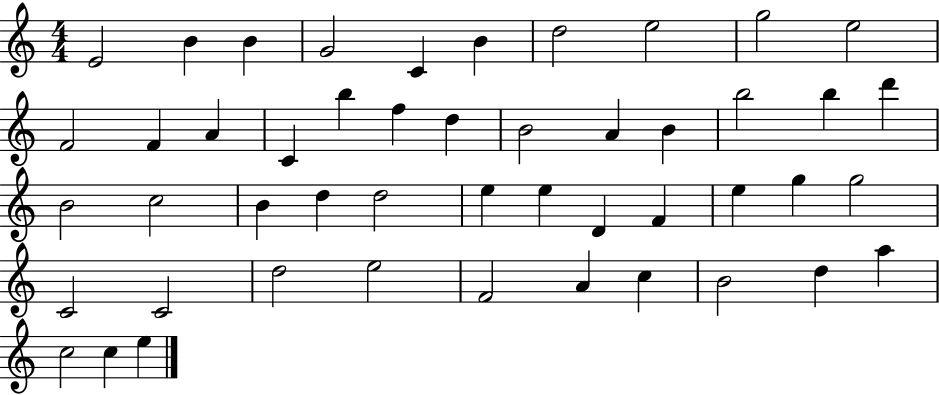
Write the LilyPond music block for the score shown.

{
  \clef treble
  \numericTimeSignature
  \time 4/4
  \key c \major
  e'2 b'4 b'4 | g'2 c'4 b'4 | d''2 e''2 | g''2 e''2 | \break f'2 f'4 a'4 | c'4 b''4 f''4 d''4 | b'2 a'4 b'4 | b''2 b''4 d'''4 | \break b'2 c''2 | b'4 d''4 d''2 | e''4 e''4 d'4 f'4 | e''4 g''4 g''2 | \break c'2 c'2 | d''2 e''2 | f'2 a'4 c''4 | b'2 d''4 a''4 | \break c''2 c''4 e''4 | \bar "|."
}